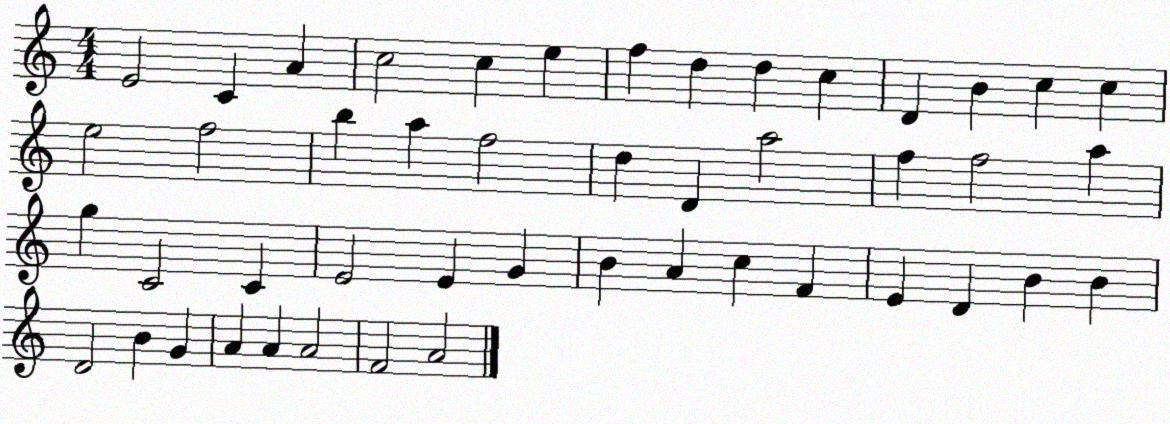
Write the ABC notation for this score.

X:1
T:
M:4/4
L:1/8
K:C
E4 C2 A2 | c4 c2 e2 | f2 d2 d2 c2 | D2 B2 c2 c2 |
e4 f4 | b2 a2 f4 | d2 D2 a4 | f2 f4 a2 |
g2 C4 C2 | E4 E2 G2 | B2 A2 c2 F2 | E2 D2 B2 B2 |
D4 B2 G2 | A2 A2 A4 | F4 A4 |]